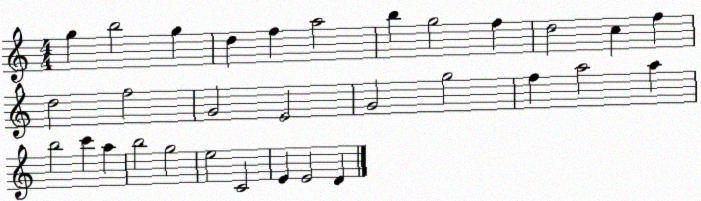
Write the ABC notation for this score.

X:1
T:
M:4/4
L:1/8
K:C
g2 b4 g2 | d2 f2 a4 | b2 g4 f2 | d4 c2 f2 |
d4 f4 | G4 E4 | G4 g4 | f2 a4 a2 |
b4 c'2 a2 | b4 g4 | e4 C4 | E2 E4 D2 |]